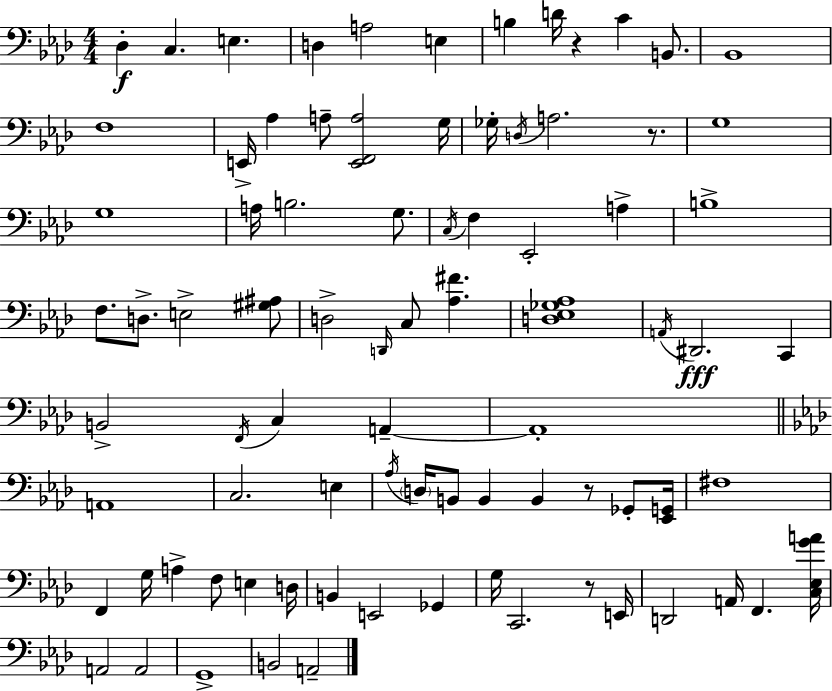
Db3/q C3/q. E3/q. D3/q A3/h E3/q B3/q D4/s R/q C4/q B2/e. Bb2/w F3/w E2/s Ab3/q A3/e [E2,F2,A3]/h G3/s Gb3/s {D3/s} A3/h. R/e. G3/w G3/w A3/s B3/h. G3/e. {C3/s} F3/q Eb2/h A3/q B3/w F3/e. D3/e. E3/h [G#3,A#3]/e D3/h {D2/s} C3/e [Ab3,F#4]/q. [D3,Eb3,Gb3,Ab3]/w {A2/s} D#2/h. C2/q B2/h {F2/s} C3/q A2/q A2/w A2/w C3/h. E3/q {Ab3/s} D3/s B2/e B2/q B2/q R/e Gb2/e [Eb2,G2]/s F#3/w F2/q G3/s A3/q F3/e E3/q D3/s B2/q E2/h Gb2/q G3/s C2/h. R/e E2/s D2/h A2/s F2/q. [C3,Eb3,G4,A4]/s A2/h A2/h G2/w B2/h A2/h